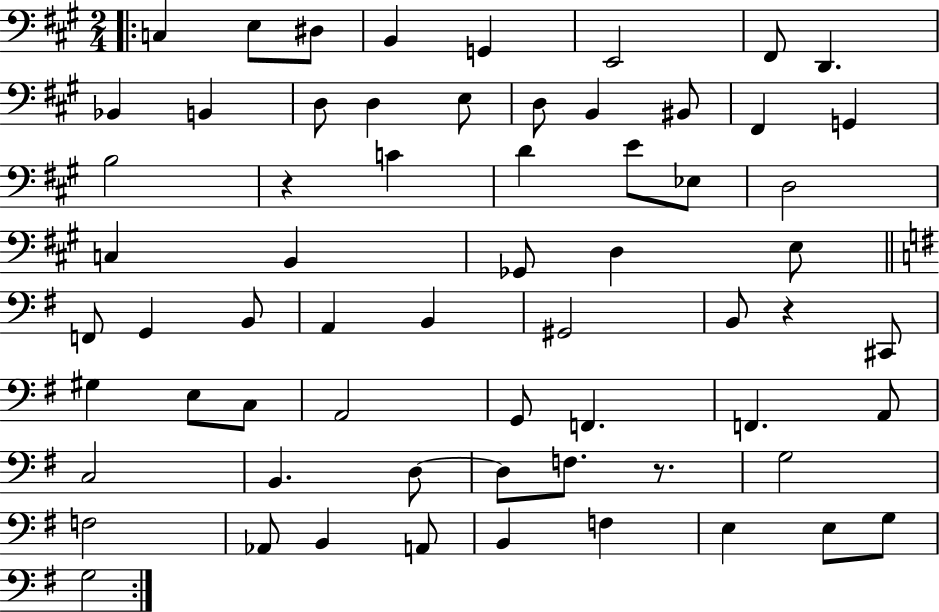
X:1
T:
M:2/4
L:1/8
K:A clef=bass
|: =C,2 E, ^D, | B,,2 =G,,2 | E,,4 | F,, D,,3 |
_B,,2 =B,,2 | D, D,2 E, | D, B,,2 ^B,, | F,,2 =G,,2 |
B,4 | z2 =C2 | D2 E _E, | D,4 |
=C,2 B,,2 | _G,, D,2 E, ||
K:G clef=bass
=F,, G,,2 B,, | A,,2 B,,2 | ^G,,4 | B,, z2 ^C,, |
^G,2 E, C, | A,,4 | G,, =F,,3 | =F,,3 A,, |
C,4 | B,,3 D,- | D, =F,3/2 z3/2 | G,4 |
=F,4 | _A,, B,,2 =A,, | B,,2 =F,2 | E,2 E, G, |
G,4 :|